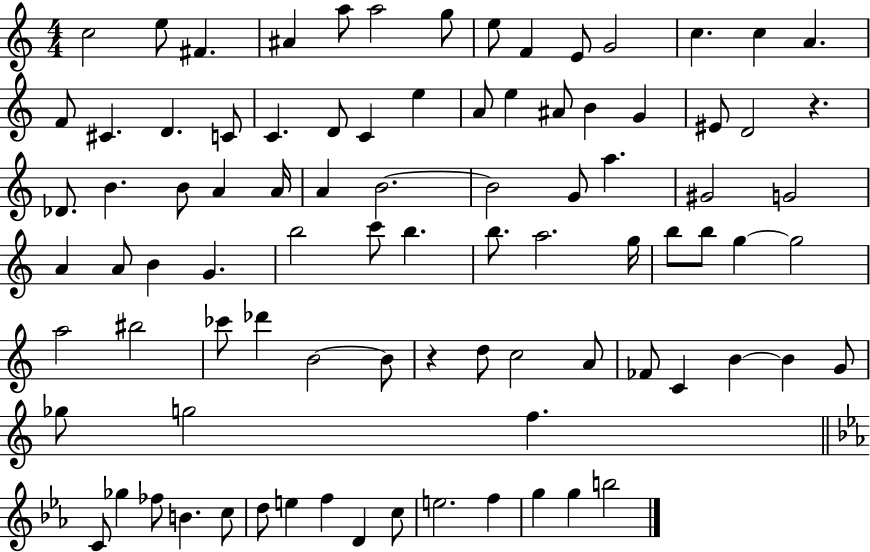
C5/h E5/e F#4/q. A#4/q A5/e A5/h G5/e E5/e F4/q E4/e G4/h C5/q. C5/q A4/q. F4/e C#4/q. D4/q. C4/e C4/q. D4/e C4/q E5/q A4/e E5/q A#4/e B4/q G4/q E#4/e D4/h R/q. Db4/e. B4/q. B4/e A4/q A4/s A4/q B4/h. B4/h G4/e A5/q. G#4/h G4/h A4/q A4/e B4/q G4/q. B5/h C6/e B5/q. B5/e. A5/h. G5/s B5/e B5/e G5/q G5/h A5/h B#5/h Cb6/e Db6/q B4/h B4/e R/q D5/e C5/h A4/e Fb4/e C4/q B4/q B4/q G4/e Gb5/e G5/h F5/q. C4/e Gb5/q Fb5/e B4/q. C5/e D5/e E5/q F5/q D4/q C5/e E5/h. F5/q G5/q G5/q B5/h